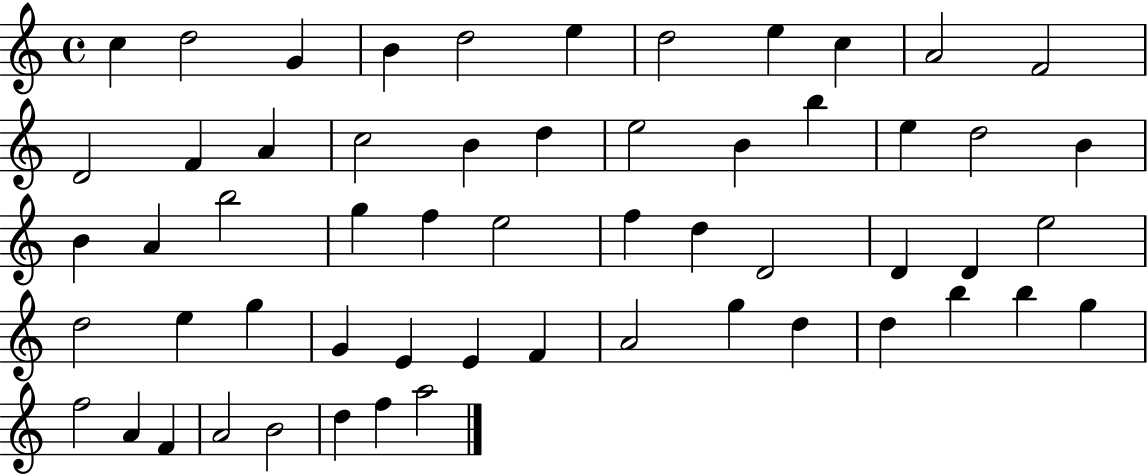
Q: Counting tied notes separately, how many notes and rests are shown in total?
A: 57